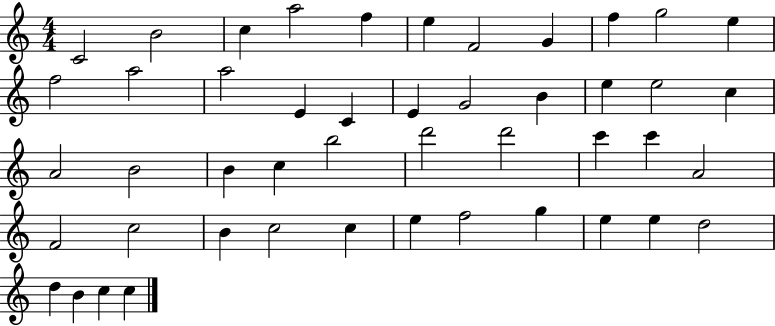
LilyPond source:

{
  \clef treble
  \numericTimeSignature
  \time 4/4
  \key c \major
  c'2 b'2 | c''4 a''2 f''4 | e''4 f'2 g'4 | f''4 g''2 e''4 | \break f''2 a''2 | a''2 e'4 c'4 | e'4 g'2 b'4 | e''4 e''2 c''4 | \break a'2 b'2 | b'4 c''4 b''2 | d'''2 d'''2 | c'''4 c'''4 a'2 | \break f'2 c''2 | b'4 c''2 c''4 | e''4 f''2 g''4 | e''4 e''4 d''2 | \break d''4 b'4 c''4 c''4 | \bar "|."
}